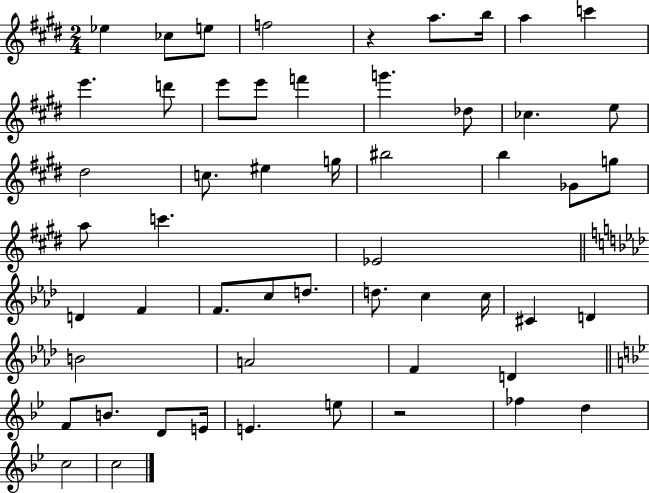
Eb5/q Cb5/e E5/e F5/h R/q A5/e. B5/s A5/q C6/q E6/q. D6/e E6/e E6/e F6/q G6/q. Db5/e Cb5/q. E5/e D#5/h C5/e. E#5/q G5/s B#5/h B5/q Gb4/e G5/e A5/e C6/q. Eb4/h D4/q F4/q F4/e. C5/e D5/e. D5/e. C5/q C5/s C#4/q D4/q B4/h A4/h F4/q D4/q F4/e B4/e. D4/e E4/s E4/q. E5/e R/h Fb5/q D5/q C5/h C5/h